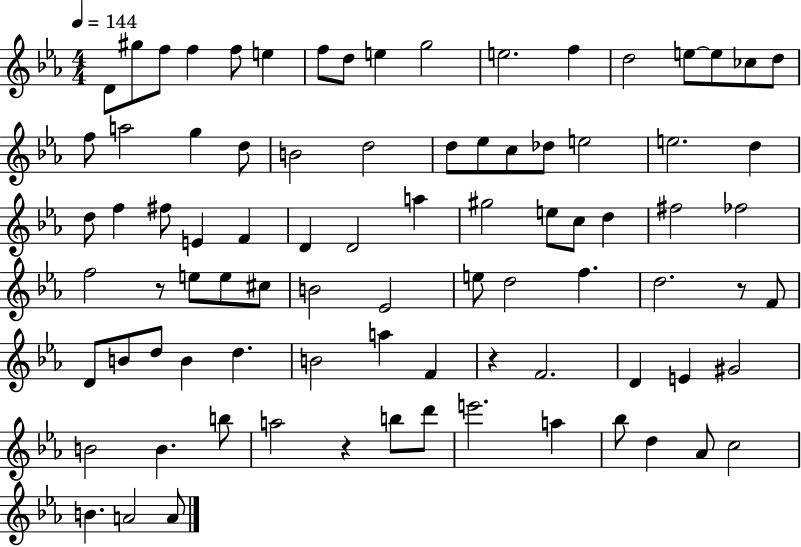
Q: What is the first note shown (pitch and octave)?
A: D4